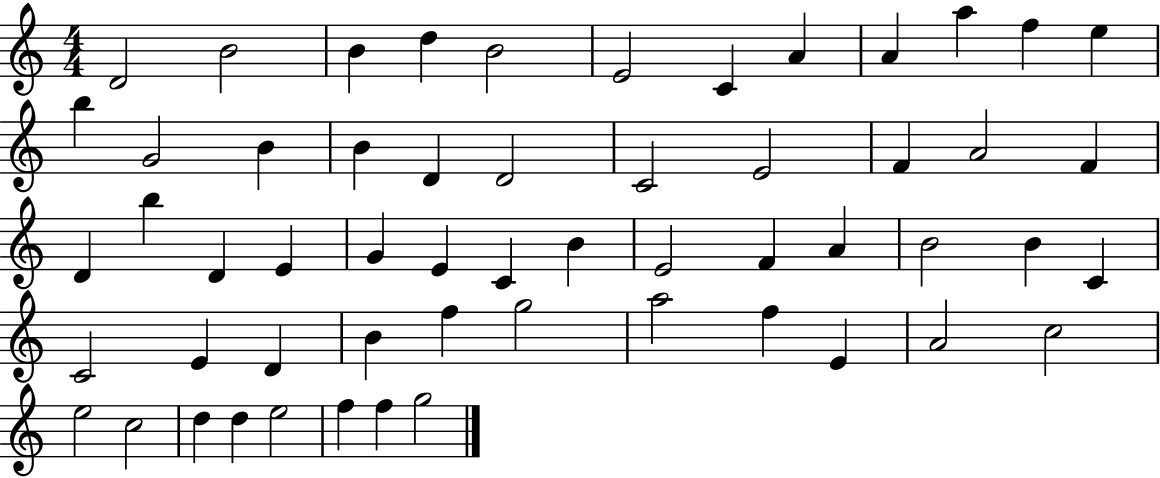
D4/h B4/h B4/q D5/q B4/h E4/h C4/q A4/q A4/q A5/q F5/q E5/q B5/q G4/h B4/q B4/q D4/q D4/h C4/h E4/h F4/q A4/h F4/q D4/q B5/q D4/q E4/q G4/q E4/q C4/q B4/q E4/h F4/q A4/q B4/h B4/q C4/q C4/h E4/q D4/q B4/q F5/q G5/h A5/h F5/q E4/q A4/h C5/h E5/h C5/h D5/q D5/q E5/h F5/q F5/q G5/h